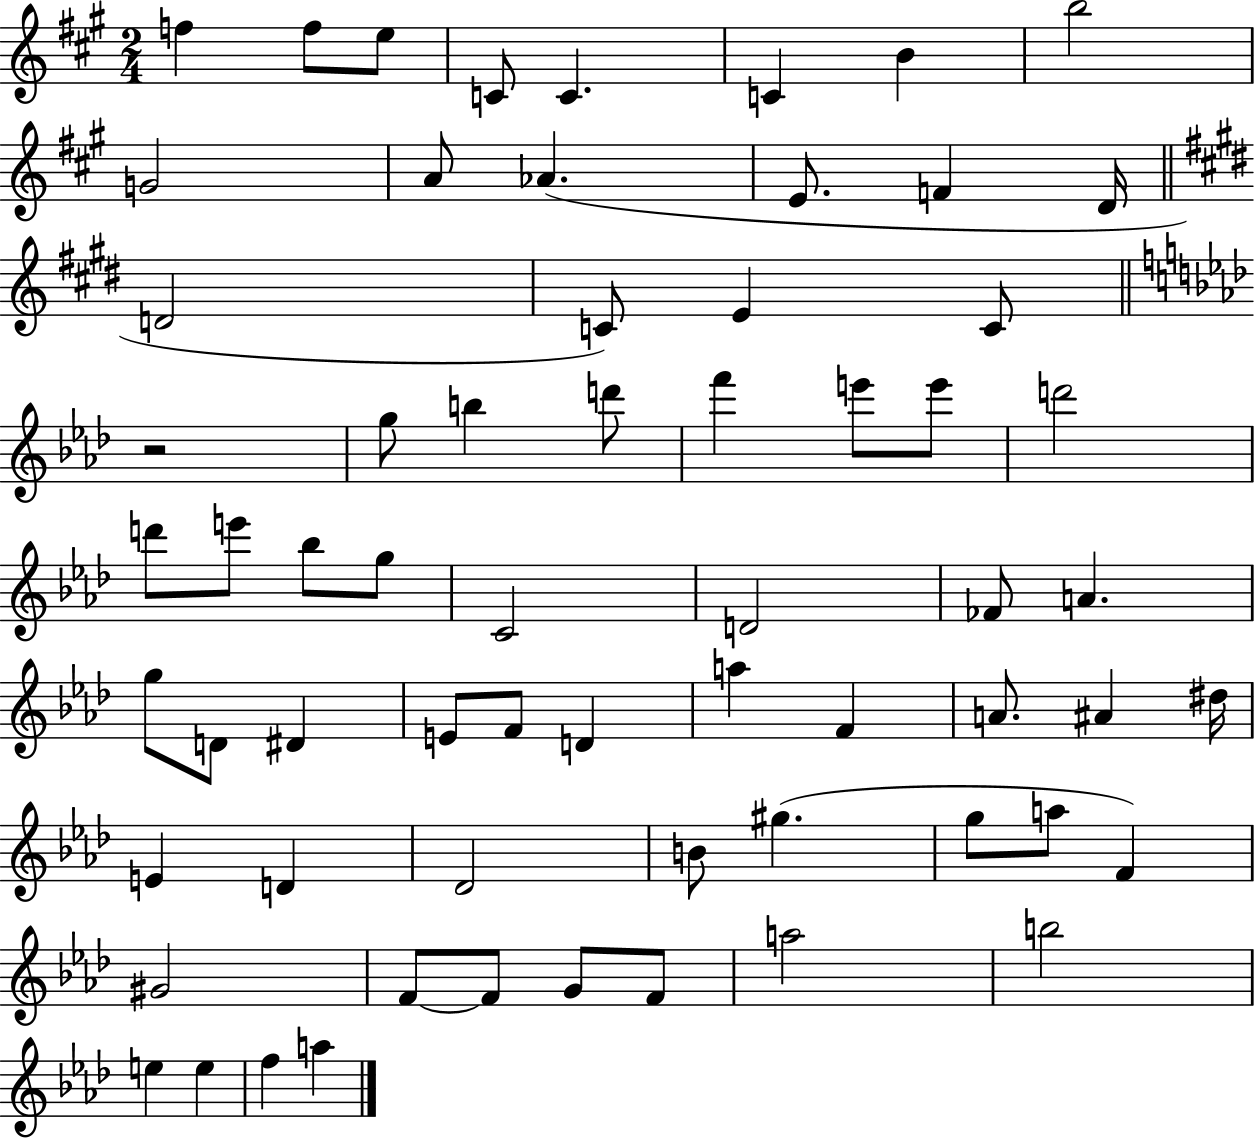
F5/q F5/e E5/e C4/e C4/q. C4/q B4/q B5/h G4/h A4/e Ab4/q. E4/e. F4/q D4/s D4/h C4/e E4/q C4/e R/h G5/e B5/q D6/e F6/q E6/e E6/e D6/h D6/e E6/e Bb5/e G5/e C4/h D4/h Fb4/e A4/q. G5/e D4/e D#4/q E4/e F4/e D4/q A5/q F4/q A4/e. A#4/q D#5/s E4/q D4/q Db4/h B4/e G#5/q. G5/e A5/e F4/q G#4/h F4/e F4/e G4/e F4/e A5/h B5/h E5/q E5/q F5/q A5/q